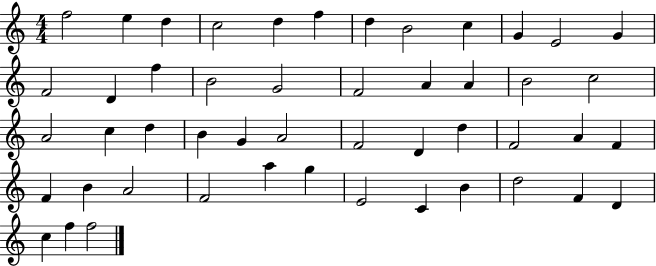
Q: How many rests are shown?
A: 0